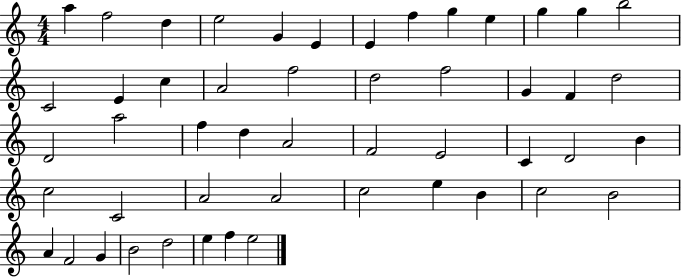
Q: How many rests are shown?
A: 0